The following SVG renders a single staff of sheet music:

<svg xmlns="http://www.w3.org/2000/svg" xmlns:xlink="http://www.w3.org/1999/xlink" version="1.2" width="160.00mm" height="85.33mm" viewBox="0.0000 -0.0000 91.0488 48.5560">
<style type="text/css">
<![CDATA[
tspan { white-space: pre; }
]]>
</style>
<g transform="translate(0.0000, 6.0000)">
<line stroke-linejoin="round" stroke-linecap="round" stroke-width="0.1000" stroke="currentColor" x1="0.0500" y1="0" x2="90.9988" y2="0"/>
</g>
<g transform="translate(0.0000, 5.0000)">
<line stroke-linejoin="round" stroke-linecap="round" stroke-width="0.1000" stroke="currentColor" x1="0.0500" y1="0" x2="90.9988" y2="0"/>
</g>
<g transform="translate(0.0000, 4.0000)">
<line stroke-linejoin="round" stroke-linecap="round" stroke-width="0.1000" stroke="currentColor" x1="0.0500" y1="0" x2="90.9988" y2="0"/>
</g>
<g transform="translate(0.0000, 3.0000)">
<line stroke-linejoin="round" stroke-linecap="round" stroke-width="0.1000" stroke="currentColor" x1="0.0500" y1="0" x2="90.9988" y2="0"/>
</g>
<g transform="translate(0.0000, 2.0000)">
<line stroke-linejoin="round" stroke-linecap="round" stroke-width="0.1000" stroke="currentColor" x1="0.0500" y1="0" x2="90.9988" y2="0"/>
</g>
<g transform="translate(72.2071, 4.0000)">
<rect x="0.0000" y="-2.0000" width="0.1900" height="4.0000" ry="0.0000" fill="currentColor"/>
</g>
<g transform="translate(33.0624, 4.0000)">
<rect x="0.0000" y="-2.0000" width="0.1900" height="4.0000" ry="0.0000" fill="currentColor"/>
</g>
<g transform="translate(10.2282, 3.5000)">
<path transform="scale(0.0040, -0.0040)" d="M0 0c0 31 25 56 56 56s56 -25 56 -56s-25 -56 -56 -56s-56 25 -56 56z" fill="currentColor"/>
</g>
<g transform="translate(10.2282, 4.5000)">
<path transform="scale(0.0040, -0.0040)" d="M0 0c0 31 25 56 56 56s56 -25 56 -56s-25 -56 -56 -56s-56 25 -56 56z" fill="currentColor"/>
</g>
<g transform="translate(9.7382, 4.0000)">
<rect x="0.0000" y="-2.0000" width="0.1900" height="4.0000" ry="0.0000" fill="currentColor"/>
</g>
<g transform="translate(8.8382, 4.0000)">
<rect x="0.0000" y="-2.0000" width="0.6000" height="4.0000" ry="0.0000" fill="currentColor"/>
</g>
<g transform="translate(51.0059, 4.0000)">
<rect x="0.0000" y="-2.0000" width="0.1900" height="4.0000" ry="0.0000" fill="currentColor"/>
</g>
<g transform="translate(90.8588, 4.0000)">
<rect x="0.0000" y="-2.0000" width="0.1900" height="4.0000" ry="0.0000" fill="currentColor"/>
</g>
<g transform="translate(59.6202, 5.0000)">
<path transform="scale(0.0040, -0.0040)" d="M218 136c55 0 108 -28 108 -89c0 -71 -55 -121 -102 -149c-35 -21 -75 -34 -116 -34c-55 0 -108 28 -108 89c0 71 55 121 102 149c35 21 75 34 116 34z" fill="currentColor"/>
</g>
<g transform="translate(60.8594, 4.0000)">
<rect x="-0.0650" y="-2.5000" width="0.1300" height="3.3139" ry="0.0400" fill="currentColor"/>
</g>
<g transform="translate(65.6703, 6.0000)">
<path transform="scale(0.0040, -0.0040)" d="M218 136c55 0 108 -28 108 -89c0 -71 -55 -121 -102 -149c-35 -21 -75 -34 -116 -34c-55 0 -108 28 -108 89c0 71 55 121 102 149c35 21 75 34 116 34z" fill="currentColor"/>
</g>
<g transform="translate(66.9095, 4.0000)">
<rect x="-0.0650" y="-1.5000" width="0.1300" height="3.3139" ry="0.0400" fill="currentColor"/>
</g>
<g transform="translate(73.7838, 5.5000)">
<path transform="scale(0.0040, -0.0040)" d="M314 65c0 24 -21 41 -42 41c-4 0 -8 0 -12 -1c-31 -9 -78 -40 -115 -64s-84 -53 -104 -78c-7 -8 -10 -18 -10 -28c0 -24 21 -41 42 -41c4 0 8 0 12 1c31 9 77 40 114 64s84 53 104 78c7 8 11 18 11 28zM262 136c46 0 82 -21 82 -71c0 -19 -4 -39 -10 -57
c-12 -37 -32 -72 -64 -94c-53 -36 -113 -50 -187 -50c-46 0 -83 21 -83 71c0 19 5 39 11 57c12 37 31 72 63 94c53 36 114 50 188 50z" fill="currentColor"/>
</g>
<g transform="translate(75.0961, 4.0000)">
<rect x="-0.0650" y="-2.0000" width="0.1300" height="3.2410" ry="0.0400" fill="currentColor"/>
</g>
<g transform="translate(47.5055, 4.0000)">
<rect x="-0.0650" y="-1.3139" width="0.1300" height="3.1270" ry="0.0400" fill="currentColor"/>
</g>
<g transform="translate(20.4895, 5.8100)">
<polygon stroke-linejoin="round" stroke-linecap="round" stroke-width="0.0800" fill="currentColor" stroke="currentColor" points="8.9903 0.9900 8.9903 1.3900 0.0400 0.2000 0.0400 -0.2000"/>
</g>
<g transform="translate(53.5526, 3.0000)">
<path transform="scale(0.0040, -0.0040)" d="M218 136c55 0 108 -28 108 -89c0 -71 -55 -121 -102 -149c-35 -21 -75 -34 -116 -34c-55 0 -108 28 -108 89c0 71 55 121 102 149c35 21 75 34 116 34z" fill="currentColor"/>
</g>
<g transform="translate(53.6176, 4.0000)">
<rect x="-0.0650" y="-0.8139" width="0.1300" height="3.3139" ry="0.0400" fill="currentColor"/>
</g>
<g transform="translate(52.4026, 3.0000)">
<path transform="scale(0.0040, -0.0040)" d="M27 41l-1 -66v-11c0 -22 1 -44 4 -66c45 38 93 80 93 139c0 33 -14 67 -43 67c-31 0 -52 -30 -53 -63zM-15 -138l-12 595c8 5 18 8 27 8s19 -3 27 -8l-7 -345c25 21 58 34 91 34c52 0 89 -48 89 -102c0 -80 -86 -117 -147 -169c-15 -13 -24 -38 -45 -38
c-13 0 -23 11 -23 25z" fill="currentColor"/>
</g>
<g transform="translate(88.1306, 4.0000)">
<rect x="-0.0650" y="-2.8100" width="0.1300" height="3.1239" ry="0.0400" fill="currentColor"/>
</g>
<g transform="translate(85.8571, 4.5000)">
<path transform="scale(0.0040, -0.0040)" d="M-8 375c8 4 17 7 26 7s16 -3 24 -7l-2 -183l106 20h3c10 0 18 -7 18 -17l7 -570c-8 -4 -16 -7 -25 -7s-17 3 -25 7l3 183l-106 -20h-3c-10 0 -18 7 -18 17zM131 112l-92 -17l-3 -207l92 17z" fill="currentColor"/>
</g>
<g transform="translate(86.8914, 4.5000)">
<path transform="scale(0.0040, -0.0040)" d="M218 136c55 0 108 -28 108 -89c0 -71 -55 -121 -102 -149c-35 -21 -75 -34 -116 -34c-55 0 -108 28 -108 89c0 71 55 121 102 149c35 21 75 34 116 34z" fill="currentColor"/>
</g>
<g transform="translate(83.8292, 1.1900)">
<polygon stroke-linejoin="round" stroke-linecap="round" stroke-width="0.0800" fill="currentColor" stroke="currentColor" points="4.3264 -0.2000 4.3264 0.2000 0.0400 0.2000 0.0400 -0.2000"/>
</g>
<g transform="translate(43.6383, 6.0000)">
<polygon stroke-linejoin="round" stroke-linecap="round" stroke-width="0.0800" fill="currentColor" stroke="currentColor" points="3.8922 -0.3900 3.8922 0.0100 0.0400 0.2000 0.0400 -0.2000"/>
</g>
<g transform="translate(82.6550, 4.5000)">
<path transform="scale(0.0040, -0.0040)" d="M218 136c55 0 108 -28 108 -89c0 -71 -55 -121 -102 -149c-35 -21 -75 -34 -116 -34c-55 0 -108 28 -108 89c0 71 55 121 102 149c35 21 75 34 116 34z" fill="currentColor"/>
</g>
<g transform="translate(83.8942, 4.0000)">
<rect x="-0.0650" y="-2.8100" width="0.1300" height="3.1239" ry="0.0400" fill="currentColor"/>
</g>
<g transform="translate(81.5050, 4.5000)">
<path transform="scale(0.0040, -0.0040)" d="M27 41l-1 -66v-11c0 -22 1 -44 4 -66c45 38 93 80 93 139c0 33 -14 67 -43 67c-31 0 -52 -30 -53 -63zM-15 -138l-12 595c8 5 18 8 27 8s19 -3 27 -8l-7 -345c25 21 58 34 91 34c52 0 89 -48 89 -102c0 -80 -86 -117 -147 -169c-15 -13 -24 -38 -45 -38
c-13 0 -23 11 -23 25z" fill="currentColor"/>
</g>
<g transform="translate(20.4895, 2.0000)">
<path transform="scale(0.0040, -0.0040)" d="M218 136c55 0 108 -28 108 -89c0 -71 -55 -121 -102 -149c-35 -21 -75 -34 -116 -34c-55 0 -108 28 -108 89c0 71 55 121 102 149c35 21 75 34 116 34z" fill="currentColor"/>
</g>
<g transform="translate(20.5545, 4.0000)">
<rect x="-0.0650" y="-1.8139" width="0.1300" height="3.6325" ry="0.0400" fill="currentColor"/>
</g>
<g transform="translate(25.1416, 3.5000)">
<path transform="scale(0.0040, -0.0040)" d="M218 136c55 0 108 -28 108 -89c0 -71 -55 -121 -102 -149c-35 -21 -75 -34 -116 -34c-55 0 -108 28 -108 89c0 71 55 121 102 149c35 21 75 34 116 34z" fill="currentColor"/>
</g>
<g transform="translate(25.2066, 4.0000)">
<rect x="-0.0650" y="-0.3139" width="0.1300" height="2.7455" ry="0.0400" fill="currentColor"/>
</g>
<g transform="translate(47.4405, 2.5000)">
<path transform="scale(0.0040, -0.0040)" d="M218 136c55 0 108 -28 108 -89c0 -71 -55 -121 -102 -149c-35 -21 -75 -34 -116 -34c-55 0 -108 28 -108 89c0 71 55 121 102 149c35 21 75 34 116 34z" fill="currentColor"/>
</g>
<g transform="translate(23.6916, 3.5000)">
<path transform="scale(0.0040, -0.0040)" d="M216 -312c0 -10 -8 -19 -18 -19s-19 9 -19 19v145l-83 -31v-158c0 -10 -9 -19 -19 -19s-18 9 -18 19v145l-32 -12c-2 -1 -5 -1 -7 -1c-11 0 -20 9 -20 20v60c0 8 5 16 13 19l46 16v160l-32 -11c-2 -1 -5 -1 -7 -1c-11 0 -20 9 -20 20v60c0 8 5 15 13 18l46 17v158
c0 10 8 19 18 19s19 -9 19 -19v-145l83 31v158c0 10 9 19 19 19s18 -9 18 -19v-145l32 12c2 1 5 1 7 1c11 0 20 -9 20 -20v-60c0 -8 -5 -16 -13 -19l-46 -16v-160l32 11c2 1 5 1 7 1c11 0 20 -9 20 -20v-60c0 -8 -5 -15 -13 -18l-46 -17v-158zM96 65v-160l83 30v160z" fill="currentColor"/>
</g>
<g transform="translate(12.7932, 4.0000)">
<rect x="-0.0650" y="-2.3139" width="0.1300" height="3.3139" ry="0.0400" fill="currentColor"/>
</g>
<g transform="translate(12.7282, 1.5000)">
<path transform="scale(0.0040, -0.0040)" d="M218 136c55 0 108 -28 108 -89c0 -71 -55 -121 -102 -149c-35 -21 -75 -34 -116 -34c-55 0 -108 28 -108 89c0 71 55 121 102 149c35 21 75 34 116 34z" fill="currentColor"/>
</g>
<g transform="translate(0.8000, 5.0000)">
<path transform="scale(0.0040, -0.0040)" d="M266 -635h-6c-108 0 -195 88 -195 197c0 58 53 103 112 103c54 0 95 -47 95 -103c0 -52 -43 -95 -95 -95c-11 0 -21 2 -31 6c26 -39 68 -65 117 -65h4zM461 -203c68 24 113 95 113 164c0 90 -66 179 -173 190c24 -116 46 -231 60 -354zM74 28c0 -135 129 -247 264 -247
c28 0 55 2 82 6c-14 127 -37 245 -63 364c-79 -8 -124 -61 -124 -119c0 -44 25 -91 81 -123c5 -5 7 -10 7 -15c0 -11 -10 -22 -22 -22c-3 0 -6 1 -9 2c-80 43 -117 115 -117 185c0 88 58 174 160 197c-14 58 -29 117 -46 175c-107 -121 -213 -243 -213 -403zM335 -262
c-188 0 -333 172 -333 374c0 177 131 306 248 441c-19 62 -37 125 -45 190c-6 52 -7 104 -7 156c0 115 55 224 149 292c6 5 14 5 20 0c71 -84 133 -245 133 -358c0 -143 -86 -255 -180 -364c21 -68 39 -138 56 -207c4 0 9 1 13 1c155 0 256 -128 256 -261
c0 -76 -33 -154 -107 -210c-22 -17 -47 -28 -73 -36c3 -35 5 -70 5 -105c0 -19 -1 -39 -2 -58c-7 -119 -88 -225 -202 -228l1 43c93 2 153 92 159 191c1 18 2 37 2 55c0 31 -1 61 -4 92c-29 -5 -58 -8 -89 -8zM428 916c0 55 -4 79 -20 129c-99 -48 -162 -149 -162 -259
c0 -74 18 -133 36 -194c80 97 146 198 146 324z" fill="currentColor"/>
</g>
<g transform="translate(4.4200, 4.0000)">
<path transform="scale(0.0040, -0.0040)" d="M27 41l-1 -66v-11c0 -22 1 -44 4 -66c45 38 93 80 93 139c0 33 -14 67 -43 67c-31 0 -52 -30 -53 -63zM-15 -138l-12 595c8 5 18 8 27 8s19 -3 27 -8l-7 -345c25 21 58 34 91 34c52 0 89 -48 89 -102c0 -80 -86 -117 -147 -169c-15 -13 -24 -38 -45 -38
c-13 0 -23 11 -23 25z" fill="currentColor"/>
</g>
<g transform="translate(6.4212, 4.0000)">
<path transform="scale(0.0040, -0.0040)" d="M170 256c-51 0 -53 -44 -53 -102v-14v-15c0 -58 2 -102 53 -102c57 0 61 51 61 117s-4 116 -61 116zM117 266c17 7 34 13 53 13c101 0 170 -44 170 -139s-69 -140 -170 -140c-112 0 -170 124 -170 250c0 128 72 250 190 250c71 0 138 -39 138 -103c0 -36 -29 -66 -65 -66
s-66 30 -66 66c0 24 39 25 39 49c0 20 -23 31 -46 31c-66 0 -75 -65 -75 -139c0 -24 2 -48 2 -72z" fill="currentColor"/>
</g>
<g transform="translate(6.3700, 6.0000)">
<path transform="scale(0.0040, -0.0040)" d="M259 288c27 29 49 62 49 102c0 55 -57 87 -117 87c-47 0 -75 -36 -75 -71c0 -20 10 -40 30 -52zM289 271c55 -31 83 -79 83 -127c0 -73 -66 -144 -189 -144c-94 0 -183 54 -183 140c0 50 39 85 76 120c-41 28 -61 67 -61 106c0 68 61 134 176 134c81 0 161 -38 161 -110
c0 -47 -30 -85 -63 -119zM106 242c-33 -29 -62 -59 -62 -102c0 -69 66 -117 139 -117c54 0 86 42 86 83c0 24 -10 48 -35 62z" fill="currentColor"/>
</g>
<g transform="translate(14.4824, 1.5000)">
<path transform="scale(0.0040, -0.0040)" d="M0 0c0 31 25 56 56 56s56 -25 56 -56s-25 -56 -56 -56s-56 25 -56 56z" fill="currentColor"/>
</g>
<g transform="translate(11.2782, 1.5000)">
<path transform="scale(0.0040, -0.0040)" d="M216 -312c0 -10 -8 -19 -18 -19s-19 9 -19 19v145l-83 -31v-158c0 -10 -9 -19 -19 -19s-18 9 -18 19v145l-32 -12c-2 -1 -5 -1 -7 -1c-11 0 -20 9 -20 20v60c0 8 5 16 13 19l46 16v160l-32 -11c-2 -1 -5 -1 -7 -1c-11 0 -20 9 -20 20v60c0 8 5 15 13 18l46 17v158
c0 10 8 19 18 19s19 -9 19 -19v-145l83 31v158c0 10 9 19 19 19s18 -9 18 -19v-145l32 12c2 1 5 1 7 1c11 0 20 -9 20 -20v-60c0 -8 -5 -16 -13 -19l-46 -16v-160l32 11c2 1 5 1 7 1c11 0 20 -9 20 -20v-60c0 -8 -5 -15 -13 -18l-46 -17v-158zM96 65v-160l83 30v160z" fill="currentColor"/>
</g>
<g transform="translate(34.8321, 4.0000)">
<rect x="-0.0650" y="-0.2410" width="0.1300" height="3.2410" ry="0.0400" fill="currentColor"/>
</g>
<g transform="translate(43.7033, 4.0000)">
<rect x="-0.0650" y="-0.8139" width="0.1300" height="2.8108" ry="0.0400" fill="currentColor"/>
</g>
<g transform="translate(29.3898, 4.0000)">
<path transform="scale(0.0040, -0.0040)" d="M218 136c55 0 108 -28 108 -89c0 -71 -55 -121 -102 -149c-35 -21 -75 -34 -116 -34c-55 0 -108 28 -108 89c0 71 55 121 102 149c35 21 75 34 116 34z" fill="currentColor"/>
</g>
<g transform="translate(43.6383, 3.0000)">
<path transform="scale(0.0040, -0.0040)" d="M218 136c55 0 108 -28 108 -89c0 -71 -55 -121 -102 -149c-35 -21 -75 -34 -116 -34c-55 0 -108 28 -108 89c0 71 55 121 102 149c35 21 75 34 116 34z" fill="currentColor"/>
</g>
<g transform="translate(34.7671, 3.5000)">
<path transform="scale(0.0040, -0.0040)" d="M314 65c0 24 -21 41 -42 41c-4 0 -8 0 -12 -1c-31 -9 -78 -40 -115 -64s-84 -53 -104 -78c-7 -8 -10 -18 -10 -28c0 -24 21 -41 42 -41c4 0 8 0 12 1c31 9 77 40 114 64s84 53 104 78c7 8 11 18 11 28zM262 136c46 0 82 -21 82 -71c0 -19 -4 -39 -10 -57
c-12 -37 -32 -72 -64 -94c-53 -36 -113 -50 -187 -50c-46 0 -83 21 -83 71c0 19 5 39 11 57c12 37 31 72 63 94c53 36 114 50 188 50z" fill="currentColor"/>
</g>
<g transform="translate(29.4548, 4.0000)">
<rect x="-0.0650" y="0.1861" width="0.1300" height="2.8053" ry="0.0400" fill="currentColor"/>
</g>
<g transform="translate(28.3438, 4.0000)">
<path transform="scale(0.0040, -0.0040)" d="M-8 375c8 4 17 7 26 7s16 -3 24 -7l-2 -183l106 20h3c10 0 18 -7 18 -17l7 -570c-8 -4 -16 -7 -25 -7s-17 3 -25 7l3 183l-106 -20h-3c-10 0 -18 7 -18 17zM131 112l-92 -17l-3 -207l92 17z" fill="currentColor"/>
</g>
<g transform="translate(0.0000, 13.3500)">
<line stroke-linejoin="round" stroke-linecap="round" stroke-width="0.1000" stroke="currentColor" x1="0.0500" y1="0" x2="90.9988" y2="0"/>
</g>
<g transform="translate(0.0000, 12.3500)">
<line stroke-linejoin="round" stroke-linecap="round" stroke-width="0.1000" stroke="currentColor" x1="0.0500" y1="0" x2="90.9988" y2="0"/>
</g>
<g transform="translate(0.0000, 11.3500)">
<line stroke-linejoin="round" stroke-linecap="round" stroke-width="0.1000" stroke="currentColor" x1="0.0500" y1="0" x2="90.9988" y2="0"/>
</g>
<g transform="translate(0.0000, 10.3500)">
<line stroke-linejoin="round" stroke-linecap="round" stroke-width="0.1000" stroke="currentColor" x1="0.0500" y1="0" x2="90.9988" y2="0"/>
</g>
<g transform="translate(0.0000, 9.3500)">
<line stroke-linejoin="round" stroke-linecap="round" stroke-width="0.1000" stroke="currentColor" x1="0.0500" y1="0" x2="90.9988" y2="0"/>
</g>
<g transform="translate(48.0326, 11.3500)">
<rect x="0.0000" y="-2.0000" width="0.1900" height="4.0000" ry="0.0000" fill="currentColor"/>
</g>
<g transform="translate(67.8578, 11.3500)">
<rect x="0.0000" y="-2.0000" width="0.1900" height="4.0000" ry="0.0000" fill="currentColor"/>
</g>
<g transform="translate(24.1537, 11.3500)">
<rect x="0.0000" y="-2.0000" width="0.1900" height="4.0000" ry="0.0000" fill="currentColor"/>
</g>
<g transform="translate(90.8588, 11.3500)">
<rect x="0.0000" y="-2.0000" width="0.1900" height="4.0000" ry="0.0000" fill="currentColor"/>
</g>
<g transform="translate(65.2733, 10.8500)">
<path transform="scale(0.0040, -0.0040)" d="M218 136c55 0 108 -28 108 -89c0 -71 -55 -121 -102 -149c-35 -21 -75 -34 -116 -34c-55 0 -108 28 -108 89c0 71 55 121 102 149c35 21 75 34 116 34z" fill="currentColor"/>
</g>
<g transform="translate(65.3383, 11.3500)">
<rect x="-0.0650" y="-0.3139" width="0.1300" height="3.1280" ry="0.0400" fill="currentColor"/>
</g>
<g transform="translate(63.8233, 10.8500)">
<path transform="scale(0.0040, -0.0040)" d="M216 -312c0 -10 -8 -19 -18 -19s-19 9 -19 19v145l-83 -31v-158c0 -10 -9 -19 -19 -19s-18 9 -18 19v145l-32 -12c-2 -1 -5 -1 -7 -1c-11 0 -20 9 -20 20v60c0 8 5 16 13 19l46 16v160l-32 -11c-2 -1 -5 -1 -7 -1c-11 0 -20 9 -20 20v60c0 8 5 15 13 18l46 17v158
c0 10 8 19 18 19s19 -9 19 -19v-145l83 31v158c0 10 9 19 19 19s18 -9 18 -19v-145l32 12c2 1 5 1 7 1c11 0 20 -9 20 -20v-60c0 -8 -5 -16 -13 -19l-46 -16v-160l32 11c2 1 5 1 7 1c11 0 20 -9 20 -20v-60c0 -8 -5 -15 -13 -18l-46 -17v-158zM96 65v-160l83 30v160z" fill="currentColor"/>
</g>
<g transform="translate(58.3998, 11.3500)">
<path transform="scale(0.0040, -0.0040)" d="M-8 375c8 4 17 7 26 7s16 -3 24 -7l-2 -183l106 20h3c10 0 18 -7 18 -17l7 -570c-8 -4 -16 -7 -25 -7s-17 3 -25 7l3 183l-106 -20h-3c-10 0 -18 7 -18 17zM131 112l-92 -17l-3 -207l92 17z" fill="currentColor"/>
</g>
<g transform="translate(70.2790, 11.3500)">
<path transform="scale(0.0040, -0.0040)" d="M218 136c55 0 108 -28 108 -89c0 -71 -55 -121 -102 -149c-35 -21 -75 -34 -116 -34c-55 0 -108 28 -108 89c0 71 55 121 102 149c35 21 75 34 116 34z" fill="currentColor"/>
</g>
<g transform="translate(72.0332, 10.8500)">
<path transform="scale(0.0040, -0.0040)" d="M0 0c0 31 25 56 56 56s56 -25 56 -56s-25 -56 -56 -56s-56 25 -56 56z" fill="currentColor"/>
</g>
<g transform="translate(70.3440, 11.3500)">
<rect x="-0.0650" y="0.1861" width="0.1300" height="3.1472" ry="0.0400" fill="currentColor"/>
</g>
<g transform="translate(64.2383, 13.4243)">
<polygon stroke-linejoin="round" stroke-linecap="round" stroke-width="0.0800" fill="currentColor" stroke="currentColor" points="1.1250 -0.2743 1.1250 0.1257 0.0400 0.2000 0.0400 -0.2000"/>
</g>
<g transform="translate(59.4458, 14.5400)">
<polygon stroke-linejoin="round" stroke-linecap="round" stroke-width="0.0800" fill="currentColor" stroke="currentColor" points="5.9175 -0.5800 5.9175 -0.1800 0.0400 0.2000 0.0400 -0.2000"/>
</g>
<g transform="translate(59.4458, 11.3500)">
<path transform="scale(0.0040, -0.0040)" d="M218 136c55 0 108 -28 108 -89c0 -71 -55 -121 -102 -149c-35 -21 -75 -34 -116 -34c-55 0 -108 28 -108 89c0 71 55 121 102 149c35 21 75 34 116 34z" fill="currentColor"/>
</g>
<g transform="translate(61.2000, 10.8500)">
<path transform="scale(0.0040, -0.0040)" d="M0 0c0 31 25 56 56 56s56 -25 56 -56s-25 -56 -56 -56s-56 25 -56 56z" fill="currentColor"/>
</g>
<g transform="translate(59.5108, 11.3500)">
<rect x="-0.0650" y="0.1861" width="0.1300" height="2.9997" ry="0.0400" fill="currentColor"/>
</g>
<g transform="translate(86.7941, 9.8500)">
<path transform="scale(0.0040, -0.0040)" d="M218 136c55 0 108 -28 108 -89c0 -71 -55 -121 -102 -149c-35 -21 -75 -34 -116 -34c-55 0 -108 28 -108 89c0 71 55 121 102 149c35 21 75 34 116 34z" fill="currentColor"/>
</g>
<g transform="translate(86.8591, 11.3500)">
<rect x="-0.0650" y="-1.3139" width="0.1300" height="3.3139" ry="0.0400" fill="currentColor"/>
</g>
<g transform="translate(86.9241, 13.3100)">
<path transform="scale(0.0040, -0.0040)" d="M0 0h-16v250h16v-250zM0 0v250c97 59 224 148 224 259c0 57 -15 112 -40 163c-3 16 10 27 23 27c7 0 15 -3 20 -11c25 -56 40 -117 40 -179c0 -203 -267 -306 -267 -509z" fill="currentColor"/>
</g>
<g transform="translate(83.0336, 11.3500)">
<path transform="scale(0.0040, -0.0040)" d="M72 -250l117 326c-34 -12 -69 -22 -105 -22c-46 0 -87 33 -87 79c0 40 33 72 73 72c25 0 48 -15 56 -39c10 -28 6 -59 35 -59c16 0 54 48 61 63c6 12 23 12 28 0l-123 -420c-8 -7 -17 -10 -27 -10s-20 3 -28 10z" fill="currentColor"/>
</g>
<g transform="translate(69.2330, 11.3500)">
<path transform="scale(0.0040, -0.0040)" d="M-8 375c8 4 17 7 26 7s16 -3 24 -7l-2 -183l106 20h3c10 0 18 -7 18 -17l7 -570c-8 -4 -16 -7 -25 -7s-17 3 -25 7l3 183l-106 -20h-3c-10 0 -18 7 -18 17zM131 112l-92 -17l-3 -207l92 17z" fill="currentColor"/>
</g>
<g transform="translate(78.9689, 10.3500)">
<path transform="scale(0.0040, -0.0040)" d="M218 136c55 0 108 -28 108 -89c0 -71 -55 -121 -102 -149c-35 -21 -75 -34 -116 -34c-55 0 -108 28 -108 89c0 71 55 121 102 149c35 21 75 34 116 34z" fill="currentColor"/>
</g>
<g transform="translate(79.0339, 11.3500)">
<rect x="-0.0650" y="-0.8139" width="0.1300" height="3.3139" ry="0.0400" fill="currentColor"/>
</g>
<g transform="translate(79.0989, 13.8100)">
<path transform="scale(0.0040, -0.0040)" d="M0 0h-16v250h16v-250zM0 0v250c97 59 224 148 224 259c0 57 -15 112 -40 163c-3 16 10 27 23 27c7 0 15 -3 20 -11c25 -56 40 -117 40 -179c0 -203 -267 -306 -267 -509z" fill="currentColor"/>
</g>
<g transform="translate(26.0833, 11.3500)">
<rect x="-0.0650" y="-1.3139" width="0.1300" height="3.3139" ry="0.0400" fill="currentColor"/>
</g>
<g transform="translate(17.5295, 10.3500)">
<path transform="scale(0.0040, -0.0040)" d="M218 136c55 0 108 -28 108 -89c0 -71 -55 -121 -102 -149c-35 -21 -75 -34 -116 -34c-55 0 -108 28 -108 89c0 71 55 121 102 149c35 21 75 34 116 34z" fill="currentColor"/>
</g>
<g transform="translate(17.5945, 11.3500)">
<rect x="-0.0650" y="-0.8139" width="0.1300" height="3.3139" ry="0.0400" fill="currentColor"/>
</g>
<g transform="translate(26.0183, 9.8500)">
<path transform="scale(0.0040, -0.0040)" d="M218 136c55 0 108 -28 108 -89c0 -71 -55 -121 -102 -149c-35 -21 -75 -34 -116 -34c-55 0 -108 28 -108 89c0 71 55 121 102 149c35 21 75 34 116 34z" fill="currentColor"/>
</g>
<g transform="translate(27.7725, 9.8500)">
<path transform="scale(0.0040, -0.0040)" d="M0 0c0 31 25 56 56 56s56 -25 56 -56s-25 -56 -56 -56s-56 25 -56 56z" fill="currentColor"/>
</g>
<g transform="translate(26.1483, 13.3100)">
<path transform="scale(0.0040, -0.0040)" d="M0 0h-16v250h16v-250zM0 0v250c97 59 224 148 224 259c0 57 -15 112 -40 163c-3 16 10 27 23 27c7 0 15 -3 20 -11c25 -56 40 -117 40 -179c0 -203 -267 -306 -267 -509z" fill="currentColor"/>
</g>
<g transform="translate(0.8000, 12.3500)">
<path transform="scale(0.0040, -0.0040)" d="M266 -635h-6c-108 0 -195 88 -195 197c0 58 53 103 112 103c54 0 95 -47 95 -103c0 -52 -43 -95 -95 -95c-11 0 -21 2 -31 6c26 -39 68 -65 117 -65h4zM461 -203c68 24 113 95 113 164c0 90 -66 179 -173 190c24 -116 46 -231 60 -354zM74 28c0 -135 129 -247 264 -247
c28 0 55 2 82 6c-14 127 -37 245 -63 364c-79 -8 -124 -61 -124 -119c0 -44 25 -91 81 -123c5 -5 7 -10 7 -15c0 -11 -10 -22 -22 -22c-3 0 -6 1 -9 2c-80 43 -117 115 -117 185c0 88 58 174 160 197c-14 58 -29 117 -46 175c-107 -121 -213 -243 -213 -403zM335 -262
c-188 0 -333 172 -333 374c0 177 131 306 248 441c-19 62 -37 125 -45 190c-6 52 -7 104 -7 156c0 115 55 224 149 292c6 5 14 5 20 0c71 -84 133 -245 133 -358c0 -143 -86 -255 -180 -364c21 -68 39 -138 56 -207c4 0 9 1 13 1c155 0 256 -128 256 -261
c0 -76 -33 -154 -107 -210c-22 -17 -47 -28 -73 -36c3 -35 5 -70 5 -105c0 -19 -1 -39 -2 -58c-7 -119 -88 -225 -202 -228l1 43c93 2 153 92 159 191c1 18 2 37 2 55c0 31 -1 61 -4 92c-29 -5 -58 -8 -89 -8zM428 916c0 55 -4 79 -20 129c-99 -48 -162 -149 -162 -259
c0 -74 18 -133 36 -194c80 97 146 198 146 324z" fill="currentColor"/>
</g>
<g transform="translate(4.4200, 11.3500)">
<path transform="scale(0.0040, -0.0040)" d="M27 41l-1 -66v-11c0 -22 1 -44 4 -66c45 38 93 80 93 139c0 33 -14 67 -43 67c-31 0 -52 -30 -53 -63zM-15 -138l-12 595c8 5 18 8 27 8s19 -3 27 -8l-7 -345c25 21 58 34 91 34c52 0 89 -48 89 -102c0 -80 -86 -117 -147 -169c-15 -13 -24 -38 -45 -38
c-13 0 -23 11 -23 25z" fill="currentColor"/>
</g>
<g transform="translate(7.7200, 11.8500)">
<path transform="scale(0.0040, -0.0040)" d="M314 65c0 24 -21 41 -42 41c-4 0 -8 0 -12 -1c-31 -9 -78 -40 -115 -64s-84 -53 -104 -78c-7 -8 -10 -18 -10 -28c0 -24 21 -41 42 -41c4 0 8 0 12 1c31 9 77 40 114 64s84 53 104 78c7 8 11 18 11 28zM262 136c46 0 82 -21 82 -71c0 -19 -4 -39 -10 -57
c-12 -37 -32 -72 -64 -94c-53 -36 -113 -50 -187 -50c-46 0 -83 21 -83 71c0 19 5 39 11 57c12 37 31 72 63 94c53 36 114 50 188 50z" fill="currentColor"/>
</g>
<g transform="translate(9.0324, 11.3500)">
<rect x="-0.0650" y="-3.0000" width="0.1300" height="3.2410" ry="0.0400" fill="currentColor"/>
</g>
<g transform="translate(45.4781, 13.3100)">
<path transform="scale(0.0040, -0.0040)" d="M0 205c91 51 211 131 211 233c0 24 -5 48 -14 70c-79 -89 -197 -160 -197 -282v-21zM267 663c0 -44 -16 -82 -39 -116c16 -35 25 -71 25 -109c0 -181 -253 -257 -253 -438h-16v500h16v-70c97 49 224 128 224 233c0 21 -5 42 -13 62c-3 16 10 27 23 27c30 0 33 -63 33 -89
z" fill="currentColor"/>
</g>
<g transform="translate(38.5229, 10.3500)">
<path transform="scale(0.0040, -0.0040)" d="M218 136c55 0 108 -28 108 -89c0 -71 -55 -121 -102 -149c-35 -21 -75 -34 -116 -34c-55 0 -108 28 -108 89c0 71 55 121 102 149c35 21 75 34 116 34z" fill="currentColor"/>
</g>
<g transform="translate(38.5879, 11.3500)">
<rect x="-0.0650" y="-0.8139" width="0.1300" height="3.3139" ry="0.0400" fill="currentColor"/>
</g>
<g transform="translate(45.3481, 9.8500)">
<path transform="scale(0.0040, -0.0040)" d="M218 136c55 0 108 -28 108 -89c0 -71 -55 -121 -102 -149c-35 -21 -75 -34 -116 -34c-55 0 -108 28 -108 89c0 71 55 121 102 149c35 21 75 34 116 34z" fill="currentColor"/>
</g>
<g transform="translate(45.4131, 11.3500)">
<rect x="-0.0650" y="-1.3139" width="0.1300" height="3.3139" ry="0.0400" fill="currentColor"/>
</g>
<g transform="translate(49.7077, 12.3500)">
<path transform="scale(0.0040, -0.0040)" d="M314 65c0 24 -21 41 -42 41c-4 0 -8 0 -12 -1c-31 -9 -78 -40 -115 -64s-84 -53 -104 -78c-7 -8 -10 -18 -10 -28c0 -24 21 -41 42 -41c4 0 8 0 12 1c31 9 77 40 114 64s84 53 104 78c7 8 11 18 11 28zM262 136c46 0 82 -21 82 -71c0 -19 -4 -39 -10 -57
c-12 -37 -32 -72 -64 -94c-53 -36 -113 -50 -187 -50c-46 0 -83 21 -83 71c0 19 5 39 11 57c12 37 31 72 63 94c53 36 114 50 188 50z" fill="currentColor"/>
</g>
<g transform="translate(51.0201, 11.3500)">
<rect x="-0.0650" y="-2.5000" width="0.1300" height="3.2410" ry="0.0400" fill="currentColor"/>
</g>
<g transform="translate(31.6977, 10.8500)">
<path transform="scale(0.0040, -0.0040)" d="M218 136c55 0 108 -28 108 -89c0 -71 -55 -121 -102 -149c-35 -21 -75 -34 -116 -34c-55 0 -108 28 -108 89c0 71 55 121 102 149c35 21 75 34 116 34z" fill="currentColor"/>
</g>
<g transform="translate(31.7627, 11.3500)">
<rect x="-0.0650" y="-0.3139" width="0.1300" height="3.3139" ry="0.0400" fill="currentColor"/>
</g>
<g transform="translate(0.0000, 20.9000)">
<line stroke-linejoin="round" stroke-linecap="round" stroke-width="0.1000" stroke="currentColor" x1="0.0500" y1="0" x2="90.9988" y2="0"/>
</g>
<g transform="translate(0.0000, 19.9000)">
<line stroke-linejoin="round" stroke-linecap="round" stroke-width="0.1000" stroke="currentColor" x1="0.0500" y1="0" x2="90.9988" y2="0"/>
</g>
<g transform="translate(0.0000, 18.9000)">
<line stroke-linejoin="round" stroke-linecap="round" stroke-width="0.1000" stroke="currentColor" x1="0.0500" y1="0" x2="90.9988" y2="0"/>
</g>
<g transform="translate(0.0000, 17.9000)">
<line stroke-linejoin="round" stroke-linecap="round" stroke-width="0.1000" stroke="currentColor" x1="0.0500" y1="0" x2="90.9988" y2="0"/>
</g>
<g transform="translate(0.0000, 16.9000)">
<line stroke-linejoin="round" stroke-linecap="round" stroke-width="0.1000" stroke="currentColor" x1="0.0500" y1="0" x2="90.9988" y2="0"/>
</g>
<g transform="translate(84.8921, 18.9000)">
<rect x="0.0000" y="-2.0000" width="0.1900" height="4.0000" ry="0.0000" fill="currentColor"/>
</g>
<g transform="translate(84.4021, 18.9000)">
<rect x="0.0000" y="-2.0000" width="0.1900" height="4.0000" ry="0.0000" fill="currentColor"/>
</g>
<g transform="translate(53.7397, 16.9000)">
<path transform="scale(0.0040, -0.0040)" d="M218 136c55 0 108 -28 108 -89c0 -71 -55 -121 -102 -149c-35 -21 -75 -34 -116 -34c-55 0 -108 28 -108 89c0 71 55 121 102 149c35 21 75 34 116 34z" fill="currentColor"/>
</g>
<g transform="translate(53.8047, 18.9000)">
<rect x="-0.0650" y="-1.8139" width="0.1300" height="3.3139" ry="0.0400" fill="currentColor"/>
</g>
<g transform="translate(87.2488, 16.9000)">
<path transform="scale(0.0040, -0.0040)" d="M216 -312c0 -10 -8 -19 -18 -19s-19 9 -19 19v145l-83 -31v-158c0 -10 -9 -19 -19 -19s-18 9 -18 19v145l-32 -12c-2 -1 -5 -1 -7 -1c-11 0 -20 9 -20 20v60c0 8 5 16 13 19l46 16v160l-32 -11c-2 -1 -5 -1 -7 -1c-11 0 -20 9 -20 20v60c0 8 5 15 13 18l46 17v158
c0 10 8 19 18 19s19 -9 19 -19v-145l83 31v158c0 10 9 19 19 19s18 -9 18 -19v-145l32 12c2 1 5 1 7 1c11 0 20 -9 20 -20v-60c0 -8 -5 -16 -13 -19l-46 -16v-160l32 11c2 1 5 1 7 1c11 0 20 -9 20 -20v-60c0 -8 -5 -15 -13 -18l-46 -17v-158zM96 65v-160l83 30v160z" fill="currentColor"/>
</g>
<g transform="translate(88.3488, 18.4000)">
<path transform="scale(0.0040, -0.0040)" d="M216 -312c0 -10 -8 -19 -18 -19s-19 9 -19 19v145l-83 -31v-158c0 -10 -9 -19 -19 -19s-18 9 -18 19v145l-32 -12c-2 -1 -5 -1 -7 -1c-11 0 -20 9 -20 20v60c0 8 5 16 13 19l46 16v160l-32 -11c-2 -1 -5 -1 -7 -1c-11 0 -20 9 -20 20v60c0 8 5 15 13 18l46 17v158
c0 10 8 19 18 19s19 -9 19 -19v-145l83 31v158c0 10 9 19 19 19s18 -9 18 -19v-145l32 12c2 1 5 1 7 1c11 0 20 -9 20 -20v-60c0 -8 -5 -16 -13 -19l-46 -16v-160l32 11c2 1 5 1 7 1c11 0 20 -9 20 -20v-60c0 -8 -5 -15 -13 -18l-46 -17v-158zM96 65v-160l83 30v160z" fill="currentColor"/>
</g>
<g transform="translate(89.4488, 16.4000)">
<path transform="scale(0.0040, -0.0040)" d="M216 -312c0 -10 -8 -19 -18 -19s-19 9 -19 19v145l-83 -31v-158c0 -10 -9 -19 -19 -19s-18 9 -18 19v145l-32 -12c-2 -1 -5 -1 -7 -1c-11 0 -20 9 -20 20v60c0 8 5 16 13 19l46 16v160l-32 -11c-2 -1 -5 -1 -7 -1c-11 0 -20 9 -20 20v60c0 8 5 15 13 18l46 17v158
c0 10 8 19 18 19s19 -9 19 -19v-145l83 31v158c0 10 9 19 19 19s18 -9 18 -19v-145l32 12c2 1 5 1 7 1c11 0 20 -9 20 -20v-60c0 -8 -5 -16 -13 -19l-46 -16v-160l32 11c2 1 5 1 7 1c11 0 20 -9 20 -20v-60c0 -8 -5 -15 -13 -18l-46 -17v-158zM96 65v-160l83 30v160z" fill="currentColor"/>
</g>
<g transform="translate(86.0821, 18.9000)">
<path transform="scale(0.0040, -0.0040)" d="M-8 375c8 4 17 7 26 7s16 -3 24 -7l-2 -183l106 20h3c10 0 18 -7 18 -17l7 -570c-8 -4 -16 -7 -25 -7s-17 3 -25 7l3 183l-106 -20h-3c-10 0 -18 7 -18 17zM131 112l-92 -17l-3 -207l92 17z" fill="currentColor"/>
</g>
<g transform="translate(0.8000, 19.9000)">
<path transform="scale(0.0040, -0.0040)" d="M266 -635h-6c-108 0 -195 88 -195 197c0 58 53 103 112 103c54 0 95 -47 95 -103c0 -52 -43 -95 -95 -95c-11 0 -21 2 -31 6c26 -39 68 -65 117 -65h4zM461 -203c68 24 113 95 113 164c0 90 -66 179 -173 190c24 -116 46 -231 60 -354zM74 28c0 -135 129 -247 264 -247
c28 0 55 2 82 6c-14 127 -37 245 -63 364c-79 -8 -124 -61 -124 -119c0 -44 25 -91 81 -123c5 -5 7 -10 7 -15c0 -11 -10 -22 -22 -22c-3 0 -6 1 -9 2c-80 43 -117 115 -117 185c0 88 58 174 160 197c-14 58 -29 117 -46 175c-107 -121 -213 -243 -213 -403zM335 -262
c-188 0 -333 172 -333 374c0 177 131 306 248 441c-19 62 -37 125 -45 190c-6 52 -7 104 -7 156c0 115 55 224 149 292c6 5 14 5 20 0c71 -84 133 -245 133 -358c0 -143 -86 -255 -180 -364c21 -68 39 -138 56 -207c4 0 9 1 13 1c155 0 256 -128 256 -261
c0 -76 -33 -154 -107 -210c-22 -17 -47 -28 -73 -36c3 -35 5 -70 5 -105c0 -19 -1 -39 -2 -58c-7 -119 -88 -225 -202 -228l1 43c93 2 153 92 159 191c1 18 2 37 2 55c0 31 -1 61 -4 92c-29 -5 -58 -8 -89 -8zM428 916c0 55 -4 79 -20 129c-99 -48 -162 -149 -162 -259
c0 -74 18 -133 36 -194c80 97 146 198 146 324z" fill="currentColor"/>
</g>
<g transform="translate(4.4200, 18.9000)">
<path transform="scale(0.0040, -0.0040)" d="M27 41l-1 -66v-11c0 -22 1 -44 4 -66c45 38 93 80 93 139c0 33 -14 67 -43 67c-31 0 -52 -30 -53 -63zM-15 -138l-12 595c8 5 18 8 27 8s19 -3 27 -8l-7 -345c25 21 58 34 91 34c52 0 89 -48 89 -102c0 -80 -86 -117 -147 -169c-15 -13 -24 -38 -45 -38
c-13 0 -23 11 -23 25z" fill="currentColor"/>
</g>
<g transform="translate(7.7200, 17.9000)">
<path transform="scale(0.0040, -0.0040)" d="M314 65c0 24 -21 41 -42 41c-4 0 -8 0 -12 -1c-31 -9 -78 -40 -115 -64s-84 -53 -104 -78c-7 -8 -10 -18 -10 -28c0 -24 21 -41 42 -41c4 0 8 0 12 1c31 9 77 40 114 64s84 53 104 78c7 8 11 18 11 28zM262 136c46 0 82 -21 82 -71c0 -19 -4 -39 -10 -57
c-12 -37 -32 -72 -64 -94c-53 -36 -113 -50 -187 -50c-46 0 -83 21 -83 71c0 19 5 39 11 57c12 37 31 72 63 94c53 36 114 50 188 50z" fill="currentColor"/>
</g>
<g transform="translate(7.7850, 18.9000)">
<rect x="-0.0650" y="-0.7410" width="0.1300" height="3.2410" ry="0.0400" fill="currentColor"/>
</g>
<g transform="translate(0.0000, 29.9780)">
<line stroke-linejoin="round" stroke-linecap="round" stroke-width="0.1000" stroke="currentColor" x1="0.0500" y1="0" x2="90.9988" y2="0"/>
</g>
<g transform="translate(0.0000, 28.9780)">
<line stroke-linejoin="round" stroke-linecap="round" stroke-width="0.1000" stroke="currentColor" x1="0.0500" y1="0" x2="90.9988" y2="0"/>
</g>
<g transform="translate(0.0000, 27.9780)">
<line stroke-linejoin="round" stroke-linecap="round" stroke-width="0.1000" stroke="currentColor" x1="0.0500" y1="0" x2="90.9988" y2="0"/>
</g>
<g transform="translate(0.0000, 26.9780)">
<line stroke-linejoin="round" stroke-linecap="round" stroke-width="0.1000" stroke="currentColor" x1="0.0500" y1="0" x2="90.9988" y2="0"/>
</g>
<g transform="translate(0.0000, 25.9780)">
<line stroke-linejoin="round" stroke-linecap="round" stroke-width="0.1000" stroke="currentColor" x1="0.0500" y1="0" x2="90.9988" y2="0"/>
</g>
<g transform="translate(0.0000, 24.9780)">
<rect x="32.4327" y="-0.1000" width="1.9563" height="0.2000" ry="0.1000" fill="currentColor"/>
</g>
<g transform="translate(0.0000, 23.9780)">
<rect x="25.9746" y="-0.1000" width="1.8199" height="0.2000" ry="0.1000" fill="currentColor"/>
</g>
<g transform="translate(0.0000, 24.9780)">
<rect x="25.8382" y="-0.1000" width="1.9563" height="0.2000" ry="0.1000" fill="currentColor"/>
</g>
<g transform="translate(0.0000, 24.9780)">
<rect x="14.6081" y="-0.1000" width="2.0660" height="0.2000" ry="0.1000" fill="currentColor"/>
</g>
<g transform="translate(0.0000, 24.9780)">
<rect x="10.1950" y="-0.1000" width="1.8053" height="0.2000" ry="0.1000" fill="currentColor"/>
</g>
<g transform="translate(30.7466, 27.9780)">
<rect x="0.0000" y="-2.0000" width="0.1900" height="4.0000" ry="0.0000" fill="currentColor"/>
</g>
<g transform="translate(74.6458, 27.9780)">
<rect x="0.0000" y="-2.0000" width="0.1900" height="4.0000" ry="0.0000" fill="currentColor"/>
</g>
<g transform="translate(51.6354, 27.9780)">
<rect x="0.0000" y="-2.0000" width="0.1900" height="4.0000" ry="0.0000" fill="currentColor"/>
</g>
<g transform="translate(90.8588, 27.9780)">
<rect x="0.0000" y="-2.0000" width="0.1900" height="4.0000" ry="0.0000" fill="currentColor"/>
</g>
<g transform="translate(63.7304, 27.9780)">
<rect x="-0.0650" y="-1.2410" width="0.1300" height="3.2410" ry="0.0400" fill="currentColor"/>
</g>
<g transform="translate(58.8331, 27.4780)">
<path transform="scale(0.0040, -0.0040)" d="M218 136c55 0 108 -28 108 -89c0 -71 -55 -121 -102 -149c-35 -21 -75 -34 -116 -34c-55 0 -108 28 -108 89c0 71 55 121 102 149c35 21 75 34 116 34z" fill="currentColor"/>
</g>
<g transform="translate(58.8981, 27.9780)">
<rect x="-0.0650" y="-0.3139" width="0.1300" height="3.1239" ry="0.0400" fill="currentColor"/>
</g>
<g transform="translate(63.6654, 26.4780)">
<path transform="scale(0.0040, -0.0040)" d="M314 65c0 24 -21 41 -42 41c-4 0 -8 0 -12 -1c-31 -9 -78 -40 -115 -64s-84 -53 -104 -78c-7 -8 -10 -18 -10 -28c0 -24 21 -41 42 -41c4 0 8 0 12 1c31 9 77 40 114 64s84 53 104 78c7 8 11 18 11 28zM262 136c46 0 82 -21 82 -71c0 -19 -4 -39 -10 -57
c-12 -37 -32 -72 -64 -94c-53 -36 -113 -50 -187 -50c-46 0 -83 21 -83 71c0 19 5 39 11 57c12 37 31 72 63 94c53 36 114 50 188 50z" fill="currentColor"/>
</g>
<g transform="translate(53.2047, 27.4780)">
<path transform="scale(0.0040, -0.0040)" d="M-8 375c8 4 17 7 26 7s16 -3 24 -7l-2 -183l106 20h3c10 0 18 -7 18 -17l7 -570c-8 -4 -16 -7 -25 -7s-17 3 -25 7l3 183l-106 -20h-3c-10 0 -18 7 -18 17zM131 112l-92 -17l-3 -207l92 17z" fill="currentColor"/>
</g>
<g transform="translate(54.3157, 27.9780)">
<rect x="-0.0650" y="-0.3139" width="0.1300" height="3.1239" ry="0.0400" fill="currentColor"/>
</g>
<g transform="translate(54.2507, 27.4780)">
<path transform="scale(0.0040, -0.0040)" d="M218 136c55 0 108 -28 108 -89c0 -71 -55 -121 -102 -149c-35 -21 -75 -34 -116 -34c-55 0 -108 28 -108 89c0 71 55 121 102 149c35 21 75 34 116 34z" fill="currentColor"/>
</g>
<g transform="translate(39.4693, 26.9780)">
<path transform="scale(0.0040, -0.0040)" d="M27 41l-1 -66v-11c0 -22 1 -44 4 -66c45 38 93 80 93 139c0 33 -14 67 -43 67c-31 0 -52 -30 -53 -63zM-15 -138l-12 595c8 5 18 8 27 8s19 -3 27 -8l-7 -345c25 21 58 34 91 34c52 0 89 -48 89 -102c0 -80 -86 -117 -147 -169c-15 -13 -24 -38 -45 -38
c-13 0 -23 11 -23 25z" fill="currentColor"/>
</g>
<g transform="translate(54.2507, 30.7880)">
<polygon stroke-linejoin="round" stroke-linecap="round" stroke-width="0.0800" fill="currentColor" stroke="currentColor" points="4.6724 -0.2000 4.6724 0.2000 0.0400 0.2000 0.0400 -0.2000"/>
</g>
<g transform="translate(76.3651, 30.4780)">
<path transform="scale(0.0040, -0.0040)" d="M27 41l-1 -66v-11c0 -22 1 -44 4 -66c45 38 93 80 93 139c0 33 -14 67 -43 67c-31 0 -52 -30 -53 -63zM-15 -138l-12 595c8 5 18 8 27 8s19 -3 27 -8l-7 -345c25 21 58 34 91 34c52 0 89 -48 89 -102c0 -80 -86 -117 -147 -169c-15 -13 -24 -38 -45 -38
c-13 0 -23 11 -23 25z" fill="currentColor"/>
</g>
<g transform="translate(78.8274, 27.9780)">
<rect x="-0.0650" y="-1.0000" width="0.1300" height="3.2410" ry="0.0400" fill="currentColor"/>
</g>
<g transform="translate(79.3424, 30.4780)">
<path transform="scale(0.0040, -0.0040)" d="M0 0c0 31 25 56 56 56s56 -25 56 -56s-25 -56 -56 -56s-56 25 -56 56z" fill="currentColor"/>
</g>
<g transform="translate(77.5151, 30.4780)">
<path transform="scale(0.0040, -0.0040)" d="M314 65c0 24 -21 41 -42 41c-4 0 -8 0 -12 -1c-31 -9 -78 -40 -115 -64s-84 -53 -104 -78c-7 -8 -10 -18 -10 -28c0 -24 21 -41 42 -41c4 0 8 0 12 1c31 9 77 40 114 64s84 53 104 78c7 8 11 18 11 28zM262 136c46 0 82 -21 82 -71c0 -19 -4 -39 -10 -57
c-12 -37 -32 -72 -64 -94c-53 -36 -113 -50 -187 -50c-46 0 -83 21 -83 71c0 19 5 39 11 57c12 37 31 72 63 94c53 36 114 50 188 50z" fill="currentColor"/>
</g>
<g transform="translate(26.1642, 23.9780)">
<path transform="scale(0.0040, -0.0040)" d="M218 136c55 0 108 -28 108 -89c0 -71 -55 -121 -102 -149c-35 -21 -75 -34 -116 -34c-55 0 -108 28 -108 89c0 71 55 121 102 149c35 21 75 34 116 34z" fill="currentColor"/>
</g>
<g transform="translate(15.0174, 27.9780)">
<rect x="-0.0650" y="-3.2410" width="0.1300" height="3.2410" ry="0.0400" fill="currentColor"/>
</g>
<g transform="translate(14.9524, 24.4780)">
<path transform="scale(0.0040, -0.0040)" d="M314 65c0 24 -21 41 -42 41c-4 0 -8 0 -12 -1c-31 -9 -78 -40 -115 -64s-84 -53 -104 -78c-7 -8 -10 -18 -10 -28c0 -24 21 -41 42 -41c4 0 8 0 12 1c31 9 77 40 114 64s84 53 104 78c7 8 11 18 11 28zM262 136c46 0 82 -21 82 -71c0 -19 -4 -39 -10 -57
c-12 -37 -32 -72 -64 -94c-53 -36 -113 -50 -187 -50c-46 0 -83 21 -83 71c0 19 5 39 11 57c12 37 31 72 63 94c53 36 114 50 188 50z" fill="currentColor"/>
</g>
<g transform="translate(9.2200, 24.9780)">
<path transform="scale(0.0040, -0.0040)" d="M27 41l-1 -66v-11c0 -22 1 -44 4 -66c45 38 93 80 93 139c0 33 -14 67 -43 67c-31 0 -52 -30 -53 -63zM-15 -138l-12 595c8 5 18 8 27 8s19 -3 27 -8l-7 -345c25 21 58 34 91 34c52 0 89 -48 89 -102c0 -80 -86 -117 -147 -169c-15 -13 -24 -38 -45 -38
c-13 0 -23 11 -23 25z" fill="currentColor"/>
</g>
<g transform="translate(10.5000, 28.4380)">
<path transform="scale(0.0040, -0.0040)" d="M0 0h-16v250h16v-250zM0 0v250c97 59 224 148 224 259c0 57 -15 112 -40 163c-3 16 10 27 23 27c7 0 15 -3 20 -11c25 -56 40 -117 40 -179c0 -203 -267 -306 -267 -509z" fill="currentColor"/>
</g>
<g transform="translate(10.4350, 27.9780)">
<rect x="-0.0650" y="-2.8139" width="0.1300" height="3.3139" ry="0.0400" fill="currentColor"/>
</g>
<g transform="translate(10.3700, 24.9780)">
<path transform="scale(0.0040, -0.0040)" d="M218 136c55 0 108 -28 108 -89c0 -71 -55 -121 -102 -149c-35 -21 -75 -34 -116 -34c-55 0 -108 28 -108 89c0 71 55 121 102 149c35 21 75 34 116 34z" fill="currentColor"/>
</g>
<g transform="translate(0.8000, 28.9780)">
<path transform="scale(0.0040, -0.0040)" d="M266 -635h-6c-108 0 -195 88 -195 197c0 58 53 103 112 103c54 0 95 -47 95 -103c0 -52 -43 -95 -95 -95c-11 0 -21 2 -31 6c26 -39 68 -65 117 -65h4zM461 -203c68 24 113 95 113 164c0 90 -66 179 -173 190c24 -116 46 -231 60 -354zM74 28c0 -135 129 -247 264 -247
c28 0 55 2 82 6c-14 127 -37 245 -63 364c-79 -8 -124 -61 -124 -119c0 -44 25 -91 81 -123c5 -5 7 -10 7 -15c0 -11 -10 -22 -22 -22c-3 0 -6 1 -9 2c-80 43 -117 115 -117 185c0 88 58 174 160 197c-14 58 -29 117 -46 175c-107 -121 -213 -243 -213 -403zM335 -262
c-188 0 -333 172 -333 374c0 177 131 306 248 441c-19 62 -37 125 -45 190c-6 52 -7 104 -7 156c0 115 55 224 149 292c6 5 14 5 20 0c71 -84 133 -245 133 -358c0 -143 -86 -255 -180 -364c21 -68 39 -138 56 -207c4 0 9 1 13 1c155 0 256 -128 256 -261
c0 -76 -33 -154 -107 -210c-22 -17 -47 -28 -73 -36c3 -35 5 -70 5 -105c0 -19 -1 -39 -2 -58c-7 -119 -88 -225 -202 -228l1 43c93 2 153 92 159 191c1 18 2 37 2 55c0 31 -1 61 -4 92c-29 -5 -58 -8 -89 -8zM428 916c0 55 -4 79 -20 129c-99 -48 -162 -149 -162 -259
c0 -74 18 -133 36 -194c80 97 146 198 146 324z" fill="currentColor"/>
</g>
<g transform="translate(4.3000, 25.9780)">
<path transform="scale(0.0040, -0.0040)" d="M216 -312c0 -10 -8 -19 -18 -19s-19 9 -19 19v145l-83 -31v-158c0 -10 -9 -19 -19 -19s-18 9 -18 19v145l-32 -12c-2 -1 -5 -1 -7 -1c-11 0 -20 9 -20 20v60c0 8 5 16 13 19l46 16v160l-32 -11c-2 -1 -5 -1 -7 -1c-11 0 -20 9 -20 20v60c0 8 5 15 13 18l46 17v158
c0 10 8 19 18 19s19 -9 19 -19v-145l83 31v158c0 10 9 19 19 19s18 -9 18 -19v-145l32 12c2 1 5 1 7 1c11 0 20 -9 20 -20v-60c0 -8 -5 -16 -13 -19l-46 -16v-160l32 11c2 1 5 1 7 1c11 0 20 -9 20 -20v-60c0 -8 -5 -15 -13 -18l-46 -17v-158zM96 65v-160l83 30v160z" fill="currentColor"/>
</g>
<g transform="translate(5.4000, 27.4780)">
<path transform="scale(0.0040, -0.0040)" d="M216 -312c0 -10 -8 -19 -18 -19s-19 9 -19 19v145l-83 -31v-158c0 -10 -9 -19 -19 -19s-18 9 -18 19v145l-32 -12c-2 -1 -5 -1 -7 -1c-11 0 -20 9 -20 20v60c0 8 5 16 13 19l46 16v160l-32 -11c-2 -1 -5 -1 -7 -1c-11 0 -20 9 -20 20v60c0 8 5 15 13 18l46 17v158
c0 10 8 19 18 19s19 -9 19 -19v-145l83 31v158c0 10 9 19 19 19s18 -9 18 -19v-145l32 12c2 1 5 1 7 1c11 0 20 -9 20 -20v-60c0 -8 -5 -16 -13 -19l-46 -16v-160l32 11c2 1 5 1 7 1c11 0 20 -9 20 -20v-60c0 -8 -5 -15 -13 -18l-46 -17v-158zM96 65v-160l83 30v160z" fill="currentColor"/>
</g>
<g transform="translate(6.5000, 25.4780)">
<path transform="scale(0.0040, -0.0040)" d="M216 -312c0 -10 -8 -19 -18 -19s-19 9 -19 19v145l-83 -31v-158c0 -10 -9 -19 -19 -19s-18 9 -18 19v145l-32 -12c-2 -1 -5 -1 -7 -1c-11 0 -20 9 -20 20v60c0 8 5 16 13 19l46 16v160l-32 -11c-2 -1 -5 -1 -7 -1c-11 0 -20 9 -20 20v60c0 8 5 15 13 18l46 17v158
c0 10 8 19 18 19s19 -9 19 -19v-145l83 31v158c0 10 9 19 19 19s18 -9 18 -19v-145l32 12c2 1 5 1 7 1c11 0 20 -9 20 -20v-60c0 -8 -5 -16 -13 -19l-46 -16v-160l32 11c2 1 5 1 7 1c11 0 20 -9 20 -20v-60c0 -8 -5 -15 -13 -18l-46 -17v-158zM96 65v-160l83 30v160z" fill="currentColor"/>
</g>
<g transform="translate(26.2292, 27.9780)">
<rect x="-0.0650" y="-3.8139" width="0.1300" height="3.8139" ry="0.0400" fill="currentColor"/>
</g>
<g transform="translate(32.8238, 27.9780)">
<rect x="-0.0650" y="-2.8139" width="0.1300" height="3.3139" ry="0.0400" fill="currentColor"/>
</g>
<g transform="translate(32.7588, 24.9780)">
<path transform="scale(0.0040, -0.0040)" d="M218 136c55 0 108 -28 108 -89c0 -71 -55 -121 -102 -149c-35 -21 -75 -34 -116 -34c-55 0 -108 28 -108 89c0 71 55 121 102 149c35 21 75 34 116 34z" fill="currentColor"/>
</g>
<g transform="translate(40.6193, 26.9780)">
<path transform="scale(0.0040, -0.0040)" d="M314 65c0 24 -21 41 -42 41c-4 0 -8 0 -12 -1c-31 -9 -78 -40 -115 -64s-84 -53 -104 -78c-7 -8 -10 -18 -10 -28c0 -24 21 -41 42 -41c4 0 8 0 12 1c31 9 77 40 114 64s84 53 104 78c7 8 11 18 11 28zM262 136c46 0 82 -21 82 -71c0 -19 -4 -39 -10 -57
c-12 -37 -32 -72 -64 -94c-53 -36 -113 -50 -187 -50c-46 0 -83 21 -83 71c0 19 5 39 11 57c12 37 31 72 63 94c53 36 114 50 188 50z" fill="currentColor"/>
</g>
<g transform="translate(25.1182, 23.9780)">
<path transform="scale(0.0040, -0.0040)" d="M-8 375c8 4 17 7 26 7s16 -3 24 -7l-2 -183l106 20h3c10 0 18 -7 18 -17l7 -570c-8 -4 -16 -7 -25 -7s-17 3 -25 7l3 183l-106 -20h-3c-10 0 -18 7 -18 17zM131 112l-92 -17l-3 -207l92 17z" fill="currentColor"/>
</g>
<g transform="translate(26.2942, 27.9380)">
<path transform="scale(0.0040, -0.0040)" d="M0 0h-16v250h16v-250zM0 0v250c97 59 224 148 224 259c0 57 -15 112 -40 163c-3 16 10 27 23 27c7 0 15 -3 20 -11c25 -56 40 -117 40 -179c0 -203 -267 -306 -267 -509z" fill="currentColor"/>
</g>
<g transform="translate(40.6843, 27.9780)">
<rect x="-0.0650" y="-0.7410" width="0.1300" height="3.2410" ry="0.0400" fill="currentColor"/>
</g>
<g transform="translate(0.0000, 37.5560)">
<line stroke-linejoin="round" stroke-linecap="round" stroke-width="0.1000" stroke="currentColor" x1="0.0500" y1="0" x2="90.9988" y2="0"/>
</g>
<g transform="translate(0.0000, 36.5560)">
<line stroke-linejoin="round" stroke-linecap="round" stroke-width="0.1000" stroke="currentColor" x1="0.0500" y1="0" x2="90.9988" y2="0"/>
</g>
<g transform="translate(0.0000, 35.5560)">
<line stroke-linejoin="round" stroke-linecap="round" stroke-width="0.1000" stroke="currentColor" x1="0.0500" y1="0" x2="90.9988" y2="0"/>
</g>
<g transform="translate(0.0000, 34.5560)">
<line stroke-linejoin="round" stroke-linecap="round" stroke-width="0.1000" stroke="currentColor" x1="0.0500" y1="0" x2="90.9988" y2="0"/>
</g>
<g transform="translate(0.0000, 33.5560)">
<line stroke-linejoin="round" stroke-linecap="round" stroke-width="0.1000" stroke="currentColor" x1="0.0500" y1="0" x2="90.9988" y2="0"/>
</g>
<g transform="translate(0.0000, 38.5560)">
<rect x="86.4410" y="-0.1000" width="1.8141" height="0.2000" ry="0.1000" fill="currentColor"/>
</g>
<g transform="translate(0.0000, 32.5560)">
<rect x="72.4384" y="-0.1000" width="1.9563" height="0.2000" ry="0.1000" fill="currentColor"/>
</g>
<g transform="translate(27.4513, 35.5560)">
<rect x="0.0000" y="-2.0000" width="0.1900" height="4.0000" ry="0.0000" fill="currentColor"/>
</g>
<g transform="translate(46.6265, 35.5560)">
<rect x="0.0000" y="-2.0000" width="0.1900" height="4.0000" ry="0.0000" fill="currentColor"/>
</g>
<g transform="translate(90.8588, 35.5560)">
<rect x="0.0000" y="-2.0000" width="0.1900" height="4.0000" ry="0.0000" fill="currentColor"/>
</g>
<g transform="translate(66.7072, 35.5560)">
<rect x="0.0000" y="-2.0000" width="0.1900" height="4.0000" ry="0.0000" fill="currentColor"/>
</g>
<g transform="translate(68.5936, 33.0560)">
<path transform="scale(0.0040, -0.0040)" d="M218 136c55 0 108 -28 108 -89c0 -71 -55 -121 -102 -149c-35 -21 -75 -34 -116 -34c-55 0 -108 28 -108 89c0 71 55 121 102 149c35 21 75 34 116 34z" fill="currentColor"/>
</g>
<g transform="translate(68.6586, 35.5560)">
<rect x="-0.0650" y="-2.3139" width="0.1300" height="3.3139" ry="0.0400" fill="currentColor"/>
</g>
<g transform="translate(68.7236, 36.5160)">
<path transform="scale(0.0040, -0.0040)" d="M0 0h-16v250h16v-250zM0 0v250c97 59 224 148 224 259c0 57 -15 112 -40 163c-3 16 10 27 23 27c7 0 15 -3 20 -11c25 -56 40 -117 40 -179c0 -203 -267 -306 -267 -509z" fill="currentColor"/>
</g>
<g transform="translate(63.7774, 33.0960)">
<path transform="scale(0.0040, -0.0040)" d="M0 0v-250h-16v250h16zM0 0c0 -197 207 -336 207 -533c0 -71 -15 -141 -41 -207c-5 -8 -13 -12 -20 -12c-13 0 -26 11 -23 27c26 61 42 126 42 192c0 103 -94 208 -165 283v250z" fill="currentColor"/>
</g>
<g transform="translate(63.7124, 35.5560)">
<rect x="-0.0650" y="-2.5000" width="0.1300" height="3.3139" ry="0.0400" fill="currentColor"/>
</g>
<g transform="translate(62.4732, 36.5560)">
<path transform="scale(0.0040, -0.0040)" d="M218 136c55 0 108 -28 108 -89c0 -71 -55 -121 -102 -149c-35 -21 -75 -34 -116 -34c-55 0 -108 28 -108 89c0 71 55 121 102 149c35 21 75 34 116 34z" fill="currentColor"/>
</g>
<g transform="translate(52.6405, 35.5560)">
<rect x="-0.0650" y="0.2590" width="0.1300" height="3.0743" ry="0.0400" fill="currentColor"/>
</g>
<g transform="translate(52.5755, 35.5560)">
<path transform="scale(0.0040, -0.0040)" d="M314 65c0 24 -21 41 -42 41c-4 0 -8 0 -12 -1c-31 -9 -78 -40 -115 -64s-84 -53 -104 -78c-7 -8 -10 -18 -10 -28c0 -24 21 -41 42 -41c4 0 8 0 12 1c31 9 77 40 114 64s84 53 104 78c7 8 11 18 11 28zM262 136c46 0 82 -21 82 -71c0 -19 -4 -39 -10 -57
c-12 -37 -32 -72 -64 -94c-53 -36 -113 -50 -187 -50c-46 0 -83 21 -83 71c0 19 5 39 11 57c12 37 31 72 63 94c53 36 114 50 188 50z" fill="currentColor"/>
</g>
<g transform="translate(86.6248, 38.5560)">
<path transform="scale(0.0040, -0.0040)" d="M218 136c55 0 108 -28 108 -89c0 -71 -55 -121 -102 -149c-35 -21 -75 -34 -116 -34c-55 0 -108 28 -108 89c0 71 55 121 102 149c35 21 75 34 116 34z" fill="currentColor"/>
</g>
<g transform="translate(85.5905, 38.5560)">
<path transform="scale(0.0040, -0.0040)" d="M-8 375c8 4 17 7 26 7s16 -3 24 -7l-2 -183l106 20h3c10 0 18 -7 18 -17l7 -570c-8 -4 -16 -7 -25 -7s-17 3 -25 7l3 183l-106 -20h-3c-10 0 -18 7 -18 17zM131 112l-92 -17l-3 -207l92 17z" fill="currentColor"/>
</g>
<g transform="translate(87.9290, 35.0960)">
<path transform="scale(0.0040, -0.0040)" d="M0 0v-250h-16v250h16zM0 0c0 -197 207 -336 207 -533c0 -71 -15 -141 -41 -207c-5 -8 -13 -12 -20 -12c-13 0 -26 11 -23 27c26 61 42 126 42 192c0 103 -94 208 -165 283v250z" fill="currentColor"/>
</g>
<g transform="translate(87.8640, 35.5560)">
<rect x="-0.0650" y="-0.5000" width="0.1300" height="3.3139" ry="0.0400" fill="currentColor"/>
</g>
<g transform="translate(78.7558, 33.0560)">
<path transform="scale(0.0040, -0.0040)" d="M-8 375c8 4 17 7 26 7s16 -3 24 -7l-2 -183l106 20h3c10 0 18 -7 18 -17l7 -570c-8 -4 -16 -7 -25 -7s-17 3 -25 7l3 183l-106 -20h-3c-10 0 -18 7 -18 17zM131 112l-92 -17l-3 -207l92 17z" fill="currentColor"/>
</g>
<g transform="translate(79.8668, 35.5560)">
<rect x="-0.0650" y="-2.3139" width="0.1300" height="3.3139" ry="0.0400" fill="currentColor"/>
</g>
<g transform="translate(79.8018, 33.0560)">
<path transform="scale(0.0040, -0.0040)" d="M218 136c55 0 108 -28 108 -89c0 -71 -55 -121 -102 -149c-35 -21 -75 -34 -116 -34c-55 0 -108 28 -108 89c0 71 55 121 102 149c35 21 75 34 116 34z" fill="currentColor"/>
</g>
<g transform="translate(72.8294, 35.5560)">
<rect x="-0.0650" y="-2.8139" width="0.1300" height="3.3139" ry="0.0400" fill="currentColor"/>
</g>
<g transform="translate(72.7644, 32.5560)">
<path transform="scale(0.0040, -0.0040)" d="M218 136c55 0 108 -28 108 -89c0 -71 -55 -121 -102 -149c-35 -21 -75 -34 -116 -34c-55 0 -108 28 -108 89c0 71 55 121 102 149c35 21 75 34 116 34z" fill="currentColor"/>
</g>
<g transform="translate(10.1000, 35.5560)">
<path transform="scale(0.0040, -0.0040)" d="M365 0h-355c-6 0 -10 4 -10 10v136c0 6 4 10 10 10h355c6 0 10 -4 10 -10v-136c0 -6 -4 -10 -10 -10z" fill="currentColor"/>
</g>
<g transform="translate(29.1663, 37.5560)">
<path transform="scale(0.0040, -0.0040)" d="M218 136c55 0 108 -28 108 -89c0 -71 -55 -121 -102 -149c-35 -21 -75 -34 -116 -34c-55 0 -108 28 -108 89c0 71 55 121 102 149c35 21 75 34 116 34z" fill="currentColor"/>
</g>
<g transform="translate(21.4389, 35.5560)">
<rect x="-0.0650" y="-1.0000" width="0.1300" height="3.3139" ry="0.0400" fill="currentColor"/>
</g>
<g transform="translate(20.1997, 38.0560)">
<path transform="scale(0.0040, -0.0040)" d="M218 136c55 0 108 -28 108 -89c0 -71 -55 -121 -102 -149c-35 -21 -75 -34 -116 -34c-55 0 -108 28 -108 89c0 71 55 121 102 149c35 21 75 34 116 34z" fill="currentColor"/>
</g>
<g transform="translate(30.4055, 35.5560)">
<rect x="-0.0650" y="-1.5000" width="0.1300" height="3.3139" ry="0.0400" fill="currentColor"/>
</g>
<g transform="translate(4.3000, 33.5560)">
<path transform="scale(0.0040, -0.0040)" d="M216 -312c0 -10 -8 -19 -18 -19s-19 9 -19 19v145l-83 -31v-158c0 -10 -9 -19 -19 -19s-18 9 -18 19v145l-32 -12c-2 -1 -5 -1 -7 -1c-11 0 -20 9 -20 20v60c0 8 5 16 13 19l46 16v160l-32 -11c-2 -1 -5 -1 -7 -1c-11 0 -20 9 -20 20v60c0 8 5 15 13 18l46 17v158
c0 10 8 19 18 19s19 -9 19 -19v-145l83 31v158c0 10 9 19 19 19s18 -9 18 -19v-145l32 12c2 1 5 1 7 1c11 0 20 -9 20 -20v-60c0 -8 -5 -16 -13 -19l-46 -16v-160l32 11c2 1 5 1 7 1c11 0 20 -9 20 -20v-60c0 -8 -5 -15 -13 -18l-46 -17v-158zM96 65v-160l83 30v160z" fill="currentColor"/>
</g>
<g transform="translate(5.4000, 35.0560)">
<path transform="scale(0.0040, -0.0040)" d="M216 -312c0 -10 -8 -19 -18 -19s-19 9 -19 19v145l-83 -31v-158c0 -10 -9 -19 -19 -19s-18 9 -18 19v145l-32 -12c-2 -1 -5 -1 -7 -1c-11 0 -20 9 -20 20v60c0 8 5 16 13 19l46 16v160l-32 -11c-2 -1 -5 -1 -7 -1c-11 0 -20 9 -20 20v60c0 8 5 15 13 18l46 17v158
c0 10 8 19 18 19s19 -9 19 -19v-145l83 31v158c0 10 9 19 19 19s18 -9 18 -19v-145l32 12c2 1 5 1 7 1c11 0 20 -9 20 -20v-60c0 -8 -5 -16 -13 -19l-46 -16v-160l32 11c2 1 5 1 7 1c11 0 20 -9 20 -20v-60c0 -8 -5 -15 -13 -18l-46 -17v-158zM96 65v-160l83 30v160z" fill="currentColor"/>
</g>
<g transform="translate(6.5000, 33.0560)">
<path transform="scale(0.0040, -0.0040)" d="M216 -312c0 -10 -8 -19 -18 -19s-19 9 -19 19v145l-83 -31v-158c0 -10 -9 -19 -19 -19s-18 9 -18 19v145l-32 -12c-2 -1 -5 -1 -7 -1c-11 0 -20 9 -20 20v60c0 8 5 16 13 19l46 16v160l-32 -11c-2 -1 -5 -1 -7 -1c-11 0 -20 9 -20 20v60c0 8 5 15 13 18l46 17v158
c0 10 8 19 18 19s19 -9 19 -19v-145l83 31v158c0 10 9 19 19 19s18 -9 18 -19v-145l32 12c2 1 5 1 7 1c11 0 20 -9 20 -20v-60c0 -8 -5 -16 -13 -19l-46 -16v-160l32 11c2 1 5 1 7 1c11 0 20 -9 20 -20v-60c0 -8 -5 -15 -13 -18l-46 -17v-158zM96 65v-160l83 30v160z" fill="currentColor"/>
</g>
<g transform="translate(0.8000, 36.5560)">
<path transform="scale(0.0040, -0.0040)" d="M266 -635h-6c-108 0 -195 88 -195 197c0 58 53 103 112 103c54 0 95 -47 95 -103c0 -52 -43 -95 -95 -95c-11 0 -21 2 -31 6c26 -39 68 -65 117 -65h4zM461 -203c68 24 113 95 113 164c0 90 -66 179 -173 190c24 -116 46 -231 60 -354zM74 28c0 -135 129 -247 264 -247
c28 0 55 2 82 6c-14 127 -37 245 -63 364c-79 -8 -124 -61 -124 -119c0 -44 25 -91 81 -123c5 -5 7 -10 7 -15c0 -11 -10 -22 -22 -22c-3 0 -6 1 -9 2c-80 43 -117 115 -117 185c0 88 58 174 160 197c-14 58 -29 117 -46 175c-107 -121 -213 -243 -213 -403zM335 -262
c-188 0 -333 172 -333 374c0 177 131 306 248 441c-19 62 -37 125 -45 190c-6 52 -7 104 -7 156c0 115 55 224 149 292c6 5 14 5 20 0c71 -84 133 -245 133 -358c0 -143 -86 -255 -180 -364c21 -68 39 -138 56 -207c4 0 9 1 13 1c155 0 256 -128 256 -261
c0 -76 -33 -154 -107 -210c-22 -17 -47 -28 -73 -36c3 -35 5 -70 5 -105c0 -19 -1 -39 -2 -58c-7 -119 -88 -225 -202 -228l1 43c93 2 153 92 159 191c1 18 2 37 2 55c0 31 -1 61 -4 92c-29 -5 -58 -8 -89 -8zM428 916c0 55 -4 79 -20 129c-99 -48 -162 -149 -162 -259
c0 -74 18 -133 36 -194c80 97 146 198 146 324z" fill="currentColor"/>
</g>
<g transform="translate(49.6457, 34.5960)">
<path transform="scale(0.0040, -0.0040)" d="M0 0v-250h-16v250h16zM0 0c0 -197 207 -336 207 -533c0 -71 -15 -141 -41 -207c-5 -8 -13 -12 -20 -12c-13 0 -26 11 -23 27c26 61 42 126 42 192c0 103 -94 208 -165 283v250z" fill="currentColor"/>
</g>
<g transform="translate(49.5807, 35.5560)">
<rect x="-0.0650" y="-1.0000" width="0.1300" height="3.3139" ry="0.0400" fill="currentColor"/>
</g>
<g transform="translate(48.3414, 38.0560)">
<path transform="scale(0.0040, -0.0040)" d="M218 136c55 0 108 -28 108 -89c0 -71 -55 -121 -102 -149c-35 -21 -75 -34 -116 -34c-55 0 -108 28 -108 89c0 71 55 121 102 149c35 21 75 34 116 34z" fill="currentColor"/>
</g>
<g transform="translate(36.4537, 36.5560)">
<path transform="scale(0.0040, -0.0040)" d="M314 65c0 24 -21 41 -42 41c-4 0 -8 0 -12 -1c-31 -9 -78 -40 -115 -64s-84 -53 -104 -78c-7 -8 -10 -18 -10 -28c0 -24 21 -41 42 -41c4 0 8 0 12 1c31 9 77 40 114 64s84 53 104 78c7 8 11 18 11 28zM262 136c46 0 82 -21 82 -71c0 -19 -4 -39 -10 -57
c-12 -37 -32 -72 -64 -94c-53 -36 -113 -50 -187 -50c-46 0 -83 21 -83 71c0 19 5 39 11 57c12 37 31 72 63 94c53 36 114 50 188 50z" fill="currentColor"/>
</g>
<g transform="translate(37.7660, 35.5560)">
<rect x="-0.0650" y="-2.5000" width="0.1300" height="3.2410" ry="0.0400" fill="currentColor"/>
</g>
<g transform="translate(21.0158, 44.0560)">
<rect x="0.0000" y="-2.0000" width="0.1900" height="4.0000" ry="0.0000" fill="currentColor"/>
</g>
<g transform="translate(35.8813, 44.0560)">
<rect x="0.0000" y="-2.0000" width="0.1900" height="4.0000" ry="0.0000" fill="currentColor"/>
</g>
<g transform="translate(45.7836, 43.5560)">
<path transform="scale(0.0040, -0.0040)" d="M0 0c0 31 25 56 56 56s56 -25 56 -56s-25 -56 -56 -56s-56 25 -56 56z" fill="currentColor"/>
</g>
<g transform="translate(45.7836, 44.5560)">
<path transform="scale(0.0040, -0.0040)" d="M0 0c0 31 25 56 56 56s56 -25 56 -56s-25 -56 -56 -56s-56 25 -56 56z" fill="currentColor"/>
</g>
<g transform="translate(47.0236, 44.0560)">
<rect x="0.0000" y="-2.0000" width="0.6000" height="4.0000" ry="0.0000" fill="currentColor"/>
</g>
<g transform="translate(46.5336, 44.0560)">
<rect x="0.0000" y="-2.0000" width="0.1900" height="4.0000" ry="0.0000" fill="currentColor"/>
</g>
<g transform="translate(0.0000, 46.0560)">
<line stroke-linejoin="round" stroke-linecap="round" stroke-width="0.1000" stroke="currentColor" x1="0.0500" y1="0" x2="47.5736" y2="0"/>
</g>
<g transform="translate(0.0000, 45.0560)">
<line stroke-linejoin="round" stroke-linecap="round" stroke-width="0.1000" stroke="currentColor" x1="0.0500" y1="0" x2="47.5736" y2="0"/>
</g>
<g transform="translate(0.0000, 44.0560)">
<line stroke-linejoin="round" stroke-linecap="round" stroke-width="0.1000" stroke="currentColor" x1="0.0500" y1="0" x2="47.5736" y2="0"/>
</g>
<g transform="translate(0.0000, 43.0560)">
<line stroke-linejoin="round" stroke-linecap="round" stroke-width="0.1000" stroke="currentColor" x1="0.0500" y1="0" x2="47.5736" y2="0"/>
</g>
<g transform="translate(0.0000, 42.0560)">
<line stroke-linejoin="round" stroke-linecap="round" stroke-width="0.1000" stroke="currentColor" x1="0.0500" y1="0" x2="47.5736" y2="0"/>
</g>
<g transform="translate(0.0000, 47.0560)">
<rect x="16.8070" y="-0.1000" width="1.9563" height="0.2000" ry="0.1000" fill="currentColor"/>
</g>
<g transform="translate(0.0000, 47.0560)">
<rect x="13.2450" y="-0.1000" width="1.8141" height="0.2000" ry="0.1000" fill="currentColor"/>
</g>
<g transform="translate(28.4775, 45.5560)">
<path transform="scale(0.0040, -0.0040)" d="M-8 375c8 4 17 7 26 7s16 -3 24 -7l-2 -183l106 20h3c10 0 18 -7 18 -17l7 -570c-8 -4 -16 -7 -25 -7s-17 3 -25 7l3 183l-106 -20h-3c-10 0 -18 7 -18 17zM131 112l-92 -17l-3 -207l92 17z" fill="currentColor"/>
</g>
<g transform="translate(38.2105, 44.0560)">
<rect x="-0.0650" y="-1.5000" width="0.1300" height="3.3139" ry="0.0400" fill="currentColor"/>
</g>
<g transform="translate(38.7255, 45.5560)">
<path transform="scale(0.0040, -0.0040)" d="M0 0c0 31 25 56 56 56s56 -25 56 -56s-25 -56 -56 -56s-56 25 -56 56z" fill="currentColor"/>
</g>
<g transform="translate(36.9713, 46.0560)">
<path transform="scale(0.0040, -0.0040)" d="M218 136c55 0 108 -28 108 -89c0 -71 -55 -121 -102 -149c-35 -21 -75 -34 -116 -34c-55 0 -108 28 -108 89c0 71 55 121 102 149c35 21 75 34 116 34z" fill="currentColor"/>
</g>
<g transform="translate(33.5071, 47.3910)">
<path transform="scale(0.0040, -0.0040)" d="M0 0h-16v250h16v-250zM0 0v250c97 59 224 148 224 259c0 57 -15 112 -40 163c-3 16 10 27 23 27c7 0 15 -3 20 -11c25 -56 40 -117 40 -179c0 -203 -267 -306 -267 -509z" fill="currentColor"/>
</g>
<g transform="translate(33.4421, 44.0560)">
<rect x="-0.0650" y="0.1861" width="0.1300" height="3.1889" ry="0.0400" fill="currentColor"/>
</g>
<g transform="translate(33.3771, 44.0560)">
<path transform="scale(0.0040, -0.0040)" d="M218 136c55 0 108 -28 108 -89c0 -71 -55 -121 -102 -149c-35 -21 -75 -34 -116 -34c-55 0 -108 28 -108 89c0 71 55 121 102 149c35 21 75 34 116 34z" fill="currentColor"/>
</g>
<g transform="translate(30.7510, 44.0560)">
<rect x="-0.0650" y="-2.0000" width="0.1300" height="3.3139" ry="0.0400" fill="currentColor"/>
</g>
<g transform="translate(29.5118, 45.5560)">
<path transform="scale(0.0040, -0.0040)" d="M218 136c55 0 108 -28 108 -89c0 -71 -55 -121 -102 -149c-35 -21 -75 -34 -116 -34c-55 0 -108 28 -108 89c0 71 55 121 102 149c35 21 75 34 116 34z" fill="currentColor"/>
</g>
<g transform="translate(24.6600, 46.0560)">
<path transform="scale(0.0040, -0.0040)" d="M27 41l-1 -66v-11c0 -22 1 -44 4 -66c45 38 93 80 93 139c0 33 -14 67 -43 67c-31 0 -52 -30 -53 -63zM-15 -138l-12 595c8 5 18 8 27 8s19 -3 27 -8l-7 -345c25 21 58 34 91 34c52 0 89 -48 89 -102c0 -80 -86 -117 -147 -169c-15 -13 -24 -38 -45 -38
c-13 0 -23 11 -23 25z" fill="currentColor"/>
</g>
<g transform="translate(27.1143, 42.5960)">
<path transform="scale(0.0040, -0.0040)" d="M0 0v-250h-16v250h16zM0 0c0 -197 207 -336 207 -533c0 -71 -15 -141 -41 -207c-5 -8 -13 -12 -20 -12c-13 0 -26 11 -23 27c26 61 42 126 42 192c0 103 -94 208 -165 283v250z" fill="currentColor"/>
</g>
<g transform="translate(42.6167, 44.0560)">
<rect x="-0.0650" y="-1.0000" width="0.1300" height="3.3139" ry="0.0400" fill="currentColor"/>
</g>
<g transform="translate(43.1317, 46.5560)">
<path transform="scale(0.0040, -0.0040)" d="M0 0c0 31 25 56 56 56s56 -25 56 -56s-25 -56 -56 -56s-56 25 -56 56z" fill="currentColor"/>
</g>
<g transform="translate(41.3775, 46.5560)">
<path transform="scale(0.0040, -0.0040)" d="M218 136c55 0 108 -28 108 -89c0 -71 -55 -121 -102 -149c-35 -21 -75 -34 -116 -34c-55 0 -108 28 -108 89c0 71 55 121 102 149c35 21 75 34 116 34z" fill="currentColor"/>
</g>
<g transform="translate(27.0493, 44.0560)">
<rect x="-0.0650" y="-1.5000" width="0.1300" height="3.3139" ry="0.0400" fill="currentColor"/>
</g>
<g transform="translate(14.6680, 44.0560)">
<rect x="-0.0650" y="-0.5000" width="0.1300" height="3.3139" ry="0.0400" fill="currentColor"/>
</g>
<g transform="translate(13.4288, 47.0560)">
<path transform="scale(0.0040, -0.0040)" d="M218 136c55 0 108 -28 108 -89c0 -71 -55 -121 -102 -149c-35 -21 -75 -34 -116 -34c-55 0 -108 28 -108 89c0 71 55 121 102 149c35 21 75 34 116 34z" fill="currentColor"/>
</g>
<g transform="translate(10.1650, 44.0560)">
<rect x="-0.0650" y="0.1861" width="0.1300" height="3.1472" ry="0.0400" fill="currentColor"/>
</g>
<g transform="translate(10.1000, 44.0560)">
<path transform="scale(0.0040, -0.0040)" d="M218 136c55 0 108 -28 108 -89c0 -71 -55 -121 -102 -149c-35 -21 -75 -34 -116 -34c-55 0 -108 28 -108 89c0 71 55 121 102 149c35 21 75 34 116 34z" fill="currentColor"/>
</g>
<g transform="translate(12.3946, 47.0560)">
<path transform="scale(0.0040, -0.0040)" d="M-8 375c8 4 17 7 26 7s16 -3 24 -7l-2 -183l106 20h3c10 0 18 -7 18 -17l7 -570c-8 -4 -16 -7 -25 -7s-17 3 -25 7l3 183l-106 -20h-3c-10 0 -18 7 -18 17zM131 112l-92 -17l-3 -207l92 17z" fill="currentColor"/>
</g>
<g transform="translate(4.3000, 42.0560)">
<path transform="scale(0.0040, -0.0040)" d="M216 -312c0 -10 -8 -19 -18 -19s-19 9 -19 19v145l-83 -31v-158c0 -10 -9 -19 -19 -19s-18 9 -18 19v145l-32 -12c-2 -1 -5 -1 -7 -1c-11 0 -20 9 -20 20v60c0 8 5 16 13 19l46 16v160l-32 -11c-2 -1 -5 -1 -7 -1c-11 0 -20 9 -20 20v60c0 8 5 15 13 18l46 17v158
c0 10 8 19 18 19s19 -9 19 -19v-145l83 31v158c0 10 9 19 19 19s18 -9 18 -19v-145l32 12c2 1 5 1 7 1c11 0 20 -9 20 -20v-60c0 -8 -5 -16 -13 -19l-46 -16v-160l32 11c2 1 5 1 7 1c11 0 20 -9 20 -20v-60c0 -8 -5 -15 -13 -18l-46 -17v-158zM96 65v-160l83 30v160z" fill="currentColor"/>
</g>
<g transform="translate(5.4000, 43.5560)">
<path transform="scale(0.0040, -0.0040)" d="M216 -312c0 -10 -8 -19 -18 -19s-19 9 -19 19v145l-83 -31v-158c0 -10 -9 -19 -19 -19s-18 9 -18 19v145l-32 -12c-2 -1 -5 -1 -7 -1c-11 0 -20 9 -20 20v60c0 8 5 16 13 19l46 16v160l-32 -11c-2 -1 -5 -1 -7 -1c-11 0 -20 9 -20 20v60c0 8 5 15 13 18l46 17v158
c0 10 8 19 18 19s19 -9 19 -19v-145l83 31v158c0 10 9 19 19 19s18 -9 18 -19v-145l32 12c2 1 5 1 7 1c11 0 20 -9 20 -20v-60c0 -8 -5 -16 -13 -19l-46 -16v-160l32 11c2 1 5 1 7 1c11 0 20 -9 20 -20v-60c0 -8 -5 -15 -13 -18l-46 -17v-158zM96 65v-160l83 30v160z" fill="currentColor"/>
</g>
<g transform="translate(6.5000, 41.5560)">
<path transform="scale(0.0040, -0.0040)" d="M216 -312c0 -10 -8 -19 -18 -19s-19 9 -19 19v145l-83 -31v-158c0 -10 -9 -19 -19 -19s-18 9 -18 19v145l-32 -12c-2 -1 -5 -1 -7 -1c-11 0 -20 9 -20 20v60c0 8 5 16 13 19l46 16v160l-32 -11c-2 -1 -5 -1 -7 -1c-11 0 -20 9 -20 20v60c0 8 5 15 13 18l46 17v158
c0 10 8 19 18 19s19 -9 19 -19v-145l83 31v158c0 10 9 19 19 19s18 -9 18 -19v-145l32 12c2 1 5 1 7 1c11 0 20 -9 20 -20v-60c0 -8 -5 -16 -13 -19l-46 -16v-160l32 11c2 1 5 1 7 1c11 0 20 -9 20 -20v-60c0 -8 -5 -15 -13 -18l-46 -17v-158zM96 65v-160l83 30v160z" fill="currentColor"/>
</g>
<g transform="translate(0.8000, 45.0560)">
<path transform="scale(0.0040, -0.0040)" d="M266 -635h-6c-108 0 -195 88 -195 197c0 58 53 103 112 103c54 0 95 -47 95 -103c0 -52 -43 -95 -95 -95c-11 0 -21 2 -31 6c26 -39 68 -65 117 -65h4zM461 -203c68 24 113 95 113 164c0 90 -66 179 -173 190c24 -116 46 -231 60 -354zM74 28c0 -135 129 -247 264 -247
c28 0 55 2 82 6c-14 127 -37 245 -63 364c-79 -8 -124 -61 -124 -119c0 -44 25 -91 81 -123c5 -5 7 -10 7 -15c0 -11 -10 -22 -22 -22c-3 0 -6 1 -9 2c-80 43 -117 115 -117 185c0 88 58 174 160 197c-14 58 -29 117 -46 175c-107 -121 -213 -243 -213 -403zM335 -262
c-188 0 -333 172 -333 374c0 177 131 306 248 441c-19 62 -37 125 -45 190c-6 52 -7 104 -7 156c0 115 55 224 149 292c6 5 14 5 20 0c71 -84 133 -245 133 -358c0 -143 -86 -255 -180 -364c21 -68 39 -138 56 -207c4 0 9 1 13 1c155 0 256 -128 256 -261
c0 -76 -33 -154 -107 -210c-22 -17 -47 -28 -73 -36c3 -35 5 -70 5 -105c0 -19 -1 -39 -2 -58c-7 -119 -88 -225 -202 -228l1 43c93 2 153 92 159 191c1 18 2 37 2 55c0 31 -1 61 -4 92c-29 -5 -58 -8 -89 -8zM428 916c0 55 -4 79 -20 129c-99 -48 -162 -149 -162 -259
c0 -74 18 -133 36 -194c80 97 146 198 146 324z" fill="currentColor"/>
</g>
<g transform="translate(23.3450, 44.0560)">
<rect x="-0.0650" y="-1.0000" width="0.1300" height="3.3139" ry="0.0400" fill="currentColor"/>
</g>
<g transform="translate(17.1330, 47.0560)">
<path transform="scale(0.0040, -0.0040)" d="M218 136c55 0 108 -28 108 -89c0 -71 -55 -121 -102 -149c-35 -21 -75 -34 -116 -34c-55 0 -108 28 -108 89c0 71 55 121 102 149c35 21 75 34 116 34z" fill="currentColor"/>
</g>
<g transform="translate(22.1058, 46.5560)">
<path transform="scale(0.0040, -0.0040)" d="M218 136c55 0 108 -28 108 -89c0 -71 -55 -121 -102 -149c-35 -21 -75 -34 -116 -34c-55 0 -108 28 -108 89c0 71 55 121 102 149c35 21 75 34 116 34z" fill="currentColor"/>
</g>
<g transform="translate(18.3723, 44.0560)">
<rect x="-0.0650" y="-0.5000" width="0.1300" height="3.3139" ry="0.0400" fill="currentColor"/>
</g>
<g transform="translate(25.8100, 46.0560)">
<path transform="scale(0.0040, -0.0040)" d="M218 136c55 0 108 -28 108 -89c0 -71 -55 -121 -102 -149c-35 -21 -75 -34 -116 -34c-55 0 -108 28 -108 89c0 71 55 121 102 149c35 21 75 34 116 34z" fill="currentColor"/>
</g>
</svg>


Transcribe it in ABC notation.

X:1
T:
M:6/8
L:1/8
K:F
|: ^g3 f ^c =B | c4 d e | _d2 G2 E2 | F4 _A =A |
A4 d2 | e3/2 c2 d2 e/2 | G4 =B3/2 ^c/2 | =B3 d z e |
d4 f2 ||
K:A
_a b4 =c' | a2 _d4 | =c =c e4 | _D6 |
z4 D2 | E2 G4 | D B4 G | g a2 =g2 =C |
B2 =C2 =C2 | D2 _E =F2 B | E3 D3 :|